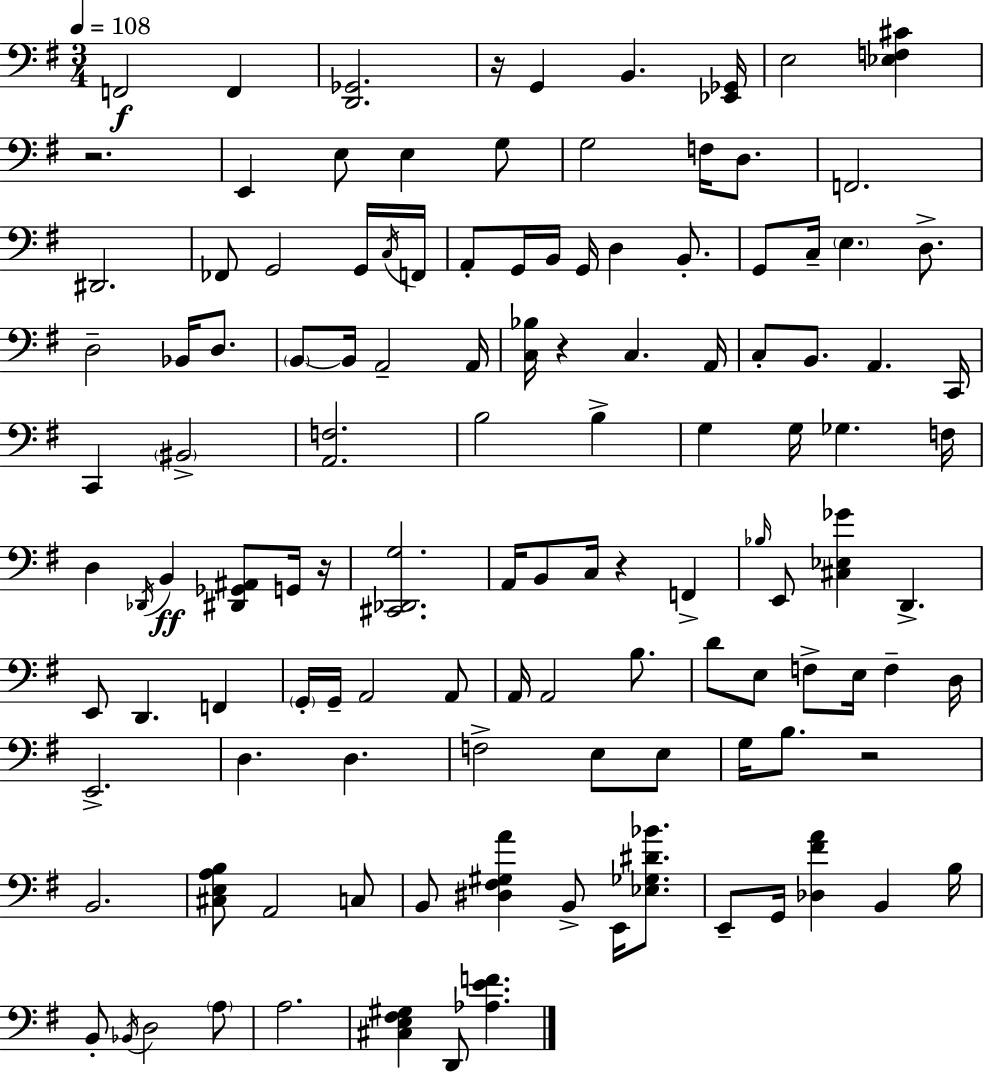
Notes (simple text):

F2/h F2/q [D2,Gb2]/h. R/s G2/q B2/q. [Eb2,Gb2]/s E3/h [Eb3,F3,C#4]/q R/h. E2/q E3/e E3/q G3/e G3/h F3/s D3/e. F2/h. D#2/h. Fb2/e G2/h G2/s {C3/s} F2/s A2/e G2/s B2/s G2/s D3/q B2/e. G2/e C3/s E3/q. D3/e. D3/h Bb2/s D3/e. B2/e B2/s A2/h A2/s [C3,Bb3]/s R/q C3/q. A2/s C3/e B2/e. A2/q. C2/s C2/q B#2/h [A2,F3]/h. B3/h B3/q G3/q G3/s Gb3/q. F3/s D3/q {Db2/s} B2/q [D#2,Gb2,A#2]/e G2/s R/s [C#2,Db2,G3]/h. A2/s B2/e C3/s R/q F2/q {Bb3/s} E2/e [C#3,Eb3,Gb4]/q D2/q. E2/e D2/q. F2/q G2/s G2/s A2/h A2/e A2/s A2/h B3/e. D4/e E3/e F3/e E3/s F3/q D3/s E2/h. D3/q. D3/q. F3/h E3/e E3/e G3/s B3/e. R/h B2/h. [C#3,E3,A3,B3]/e A2/h C3/e B2/e [D#3,F#3,G#3,A4]/q B2/e E2/s [Eb3,Gb3,D#4,Bb4]/e. E2/e G2/s [Db3,F#4,A4]/q B2/q B3/s B2/e {Bb2/s} D3/h A3/e A3/h. [C#3,E3,F#3,G#3]/q D2/e [Ab3,E4,F4]/q.